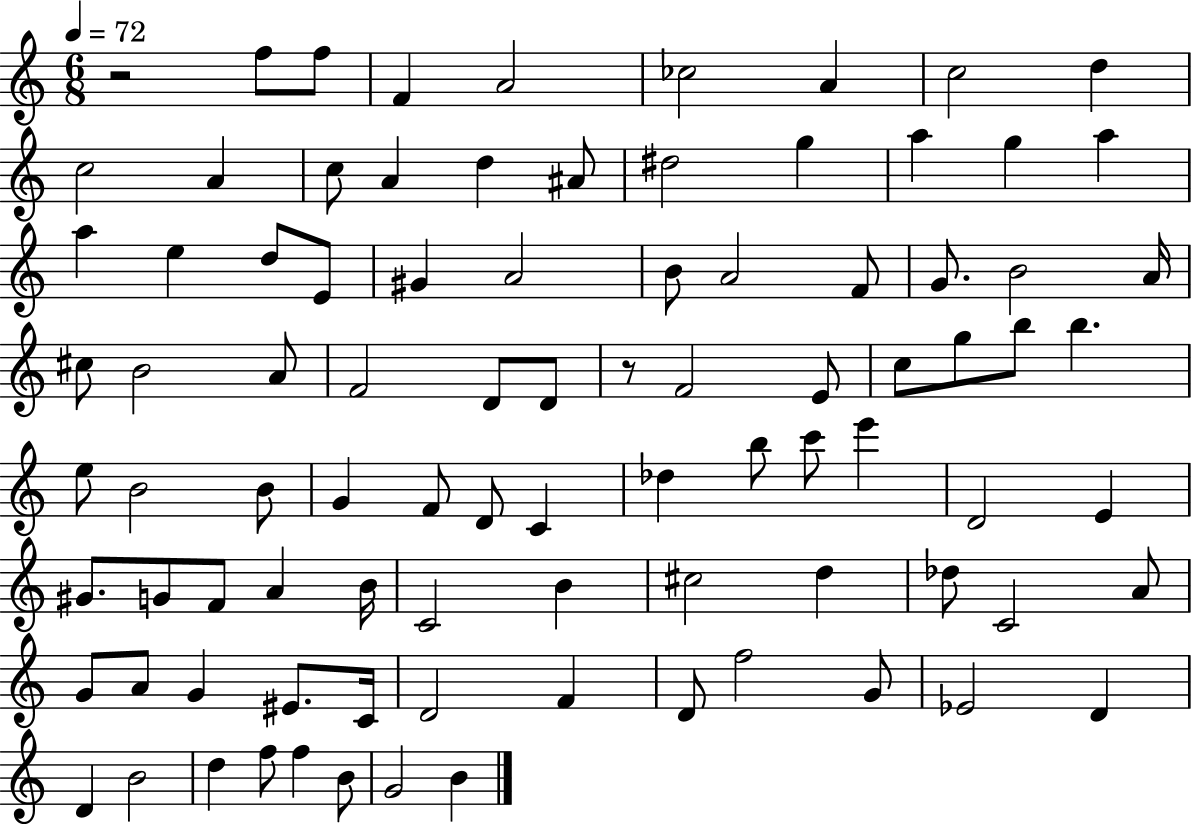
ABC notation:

X:1
T:
M:6/8
L:1/8
Q:1/4=72
K:C
z4 f f | F2 A4 | _c4 A2 | c4 d2 |
c4 A2 | c A2 d2 ^A | ^d4 g2 | a2 g2 a2 |
a2 e2 d E | ^G2 A4 | B A4 F | G3/2 B4 A/2 |
^c B4 A | F4 D D | z F4 E | c g b b3 |
e B4 B | G2 F D C2 | _d2 b c' e'2 | D4 E2 |
^G3/2 =G F A2 B/2 | C4 B2 | ^c4 d2 | _d C4 A |
G A G2 ^E3/2 C/2 | D4 F2 | D f4 G | _E4 D2 |
D2 B4 | d2 f f2 B | G4 B2 |]